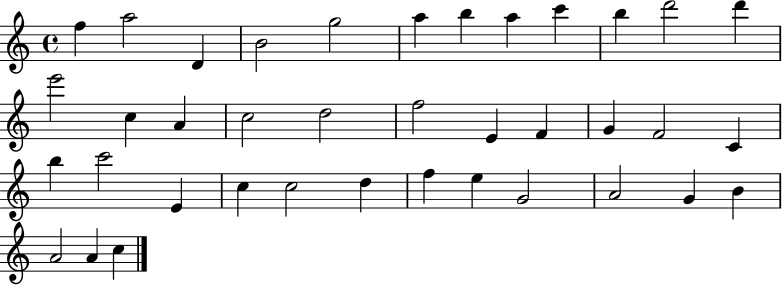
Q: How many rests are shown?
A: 0